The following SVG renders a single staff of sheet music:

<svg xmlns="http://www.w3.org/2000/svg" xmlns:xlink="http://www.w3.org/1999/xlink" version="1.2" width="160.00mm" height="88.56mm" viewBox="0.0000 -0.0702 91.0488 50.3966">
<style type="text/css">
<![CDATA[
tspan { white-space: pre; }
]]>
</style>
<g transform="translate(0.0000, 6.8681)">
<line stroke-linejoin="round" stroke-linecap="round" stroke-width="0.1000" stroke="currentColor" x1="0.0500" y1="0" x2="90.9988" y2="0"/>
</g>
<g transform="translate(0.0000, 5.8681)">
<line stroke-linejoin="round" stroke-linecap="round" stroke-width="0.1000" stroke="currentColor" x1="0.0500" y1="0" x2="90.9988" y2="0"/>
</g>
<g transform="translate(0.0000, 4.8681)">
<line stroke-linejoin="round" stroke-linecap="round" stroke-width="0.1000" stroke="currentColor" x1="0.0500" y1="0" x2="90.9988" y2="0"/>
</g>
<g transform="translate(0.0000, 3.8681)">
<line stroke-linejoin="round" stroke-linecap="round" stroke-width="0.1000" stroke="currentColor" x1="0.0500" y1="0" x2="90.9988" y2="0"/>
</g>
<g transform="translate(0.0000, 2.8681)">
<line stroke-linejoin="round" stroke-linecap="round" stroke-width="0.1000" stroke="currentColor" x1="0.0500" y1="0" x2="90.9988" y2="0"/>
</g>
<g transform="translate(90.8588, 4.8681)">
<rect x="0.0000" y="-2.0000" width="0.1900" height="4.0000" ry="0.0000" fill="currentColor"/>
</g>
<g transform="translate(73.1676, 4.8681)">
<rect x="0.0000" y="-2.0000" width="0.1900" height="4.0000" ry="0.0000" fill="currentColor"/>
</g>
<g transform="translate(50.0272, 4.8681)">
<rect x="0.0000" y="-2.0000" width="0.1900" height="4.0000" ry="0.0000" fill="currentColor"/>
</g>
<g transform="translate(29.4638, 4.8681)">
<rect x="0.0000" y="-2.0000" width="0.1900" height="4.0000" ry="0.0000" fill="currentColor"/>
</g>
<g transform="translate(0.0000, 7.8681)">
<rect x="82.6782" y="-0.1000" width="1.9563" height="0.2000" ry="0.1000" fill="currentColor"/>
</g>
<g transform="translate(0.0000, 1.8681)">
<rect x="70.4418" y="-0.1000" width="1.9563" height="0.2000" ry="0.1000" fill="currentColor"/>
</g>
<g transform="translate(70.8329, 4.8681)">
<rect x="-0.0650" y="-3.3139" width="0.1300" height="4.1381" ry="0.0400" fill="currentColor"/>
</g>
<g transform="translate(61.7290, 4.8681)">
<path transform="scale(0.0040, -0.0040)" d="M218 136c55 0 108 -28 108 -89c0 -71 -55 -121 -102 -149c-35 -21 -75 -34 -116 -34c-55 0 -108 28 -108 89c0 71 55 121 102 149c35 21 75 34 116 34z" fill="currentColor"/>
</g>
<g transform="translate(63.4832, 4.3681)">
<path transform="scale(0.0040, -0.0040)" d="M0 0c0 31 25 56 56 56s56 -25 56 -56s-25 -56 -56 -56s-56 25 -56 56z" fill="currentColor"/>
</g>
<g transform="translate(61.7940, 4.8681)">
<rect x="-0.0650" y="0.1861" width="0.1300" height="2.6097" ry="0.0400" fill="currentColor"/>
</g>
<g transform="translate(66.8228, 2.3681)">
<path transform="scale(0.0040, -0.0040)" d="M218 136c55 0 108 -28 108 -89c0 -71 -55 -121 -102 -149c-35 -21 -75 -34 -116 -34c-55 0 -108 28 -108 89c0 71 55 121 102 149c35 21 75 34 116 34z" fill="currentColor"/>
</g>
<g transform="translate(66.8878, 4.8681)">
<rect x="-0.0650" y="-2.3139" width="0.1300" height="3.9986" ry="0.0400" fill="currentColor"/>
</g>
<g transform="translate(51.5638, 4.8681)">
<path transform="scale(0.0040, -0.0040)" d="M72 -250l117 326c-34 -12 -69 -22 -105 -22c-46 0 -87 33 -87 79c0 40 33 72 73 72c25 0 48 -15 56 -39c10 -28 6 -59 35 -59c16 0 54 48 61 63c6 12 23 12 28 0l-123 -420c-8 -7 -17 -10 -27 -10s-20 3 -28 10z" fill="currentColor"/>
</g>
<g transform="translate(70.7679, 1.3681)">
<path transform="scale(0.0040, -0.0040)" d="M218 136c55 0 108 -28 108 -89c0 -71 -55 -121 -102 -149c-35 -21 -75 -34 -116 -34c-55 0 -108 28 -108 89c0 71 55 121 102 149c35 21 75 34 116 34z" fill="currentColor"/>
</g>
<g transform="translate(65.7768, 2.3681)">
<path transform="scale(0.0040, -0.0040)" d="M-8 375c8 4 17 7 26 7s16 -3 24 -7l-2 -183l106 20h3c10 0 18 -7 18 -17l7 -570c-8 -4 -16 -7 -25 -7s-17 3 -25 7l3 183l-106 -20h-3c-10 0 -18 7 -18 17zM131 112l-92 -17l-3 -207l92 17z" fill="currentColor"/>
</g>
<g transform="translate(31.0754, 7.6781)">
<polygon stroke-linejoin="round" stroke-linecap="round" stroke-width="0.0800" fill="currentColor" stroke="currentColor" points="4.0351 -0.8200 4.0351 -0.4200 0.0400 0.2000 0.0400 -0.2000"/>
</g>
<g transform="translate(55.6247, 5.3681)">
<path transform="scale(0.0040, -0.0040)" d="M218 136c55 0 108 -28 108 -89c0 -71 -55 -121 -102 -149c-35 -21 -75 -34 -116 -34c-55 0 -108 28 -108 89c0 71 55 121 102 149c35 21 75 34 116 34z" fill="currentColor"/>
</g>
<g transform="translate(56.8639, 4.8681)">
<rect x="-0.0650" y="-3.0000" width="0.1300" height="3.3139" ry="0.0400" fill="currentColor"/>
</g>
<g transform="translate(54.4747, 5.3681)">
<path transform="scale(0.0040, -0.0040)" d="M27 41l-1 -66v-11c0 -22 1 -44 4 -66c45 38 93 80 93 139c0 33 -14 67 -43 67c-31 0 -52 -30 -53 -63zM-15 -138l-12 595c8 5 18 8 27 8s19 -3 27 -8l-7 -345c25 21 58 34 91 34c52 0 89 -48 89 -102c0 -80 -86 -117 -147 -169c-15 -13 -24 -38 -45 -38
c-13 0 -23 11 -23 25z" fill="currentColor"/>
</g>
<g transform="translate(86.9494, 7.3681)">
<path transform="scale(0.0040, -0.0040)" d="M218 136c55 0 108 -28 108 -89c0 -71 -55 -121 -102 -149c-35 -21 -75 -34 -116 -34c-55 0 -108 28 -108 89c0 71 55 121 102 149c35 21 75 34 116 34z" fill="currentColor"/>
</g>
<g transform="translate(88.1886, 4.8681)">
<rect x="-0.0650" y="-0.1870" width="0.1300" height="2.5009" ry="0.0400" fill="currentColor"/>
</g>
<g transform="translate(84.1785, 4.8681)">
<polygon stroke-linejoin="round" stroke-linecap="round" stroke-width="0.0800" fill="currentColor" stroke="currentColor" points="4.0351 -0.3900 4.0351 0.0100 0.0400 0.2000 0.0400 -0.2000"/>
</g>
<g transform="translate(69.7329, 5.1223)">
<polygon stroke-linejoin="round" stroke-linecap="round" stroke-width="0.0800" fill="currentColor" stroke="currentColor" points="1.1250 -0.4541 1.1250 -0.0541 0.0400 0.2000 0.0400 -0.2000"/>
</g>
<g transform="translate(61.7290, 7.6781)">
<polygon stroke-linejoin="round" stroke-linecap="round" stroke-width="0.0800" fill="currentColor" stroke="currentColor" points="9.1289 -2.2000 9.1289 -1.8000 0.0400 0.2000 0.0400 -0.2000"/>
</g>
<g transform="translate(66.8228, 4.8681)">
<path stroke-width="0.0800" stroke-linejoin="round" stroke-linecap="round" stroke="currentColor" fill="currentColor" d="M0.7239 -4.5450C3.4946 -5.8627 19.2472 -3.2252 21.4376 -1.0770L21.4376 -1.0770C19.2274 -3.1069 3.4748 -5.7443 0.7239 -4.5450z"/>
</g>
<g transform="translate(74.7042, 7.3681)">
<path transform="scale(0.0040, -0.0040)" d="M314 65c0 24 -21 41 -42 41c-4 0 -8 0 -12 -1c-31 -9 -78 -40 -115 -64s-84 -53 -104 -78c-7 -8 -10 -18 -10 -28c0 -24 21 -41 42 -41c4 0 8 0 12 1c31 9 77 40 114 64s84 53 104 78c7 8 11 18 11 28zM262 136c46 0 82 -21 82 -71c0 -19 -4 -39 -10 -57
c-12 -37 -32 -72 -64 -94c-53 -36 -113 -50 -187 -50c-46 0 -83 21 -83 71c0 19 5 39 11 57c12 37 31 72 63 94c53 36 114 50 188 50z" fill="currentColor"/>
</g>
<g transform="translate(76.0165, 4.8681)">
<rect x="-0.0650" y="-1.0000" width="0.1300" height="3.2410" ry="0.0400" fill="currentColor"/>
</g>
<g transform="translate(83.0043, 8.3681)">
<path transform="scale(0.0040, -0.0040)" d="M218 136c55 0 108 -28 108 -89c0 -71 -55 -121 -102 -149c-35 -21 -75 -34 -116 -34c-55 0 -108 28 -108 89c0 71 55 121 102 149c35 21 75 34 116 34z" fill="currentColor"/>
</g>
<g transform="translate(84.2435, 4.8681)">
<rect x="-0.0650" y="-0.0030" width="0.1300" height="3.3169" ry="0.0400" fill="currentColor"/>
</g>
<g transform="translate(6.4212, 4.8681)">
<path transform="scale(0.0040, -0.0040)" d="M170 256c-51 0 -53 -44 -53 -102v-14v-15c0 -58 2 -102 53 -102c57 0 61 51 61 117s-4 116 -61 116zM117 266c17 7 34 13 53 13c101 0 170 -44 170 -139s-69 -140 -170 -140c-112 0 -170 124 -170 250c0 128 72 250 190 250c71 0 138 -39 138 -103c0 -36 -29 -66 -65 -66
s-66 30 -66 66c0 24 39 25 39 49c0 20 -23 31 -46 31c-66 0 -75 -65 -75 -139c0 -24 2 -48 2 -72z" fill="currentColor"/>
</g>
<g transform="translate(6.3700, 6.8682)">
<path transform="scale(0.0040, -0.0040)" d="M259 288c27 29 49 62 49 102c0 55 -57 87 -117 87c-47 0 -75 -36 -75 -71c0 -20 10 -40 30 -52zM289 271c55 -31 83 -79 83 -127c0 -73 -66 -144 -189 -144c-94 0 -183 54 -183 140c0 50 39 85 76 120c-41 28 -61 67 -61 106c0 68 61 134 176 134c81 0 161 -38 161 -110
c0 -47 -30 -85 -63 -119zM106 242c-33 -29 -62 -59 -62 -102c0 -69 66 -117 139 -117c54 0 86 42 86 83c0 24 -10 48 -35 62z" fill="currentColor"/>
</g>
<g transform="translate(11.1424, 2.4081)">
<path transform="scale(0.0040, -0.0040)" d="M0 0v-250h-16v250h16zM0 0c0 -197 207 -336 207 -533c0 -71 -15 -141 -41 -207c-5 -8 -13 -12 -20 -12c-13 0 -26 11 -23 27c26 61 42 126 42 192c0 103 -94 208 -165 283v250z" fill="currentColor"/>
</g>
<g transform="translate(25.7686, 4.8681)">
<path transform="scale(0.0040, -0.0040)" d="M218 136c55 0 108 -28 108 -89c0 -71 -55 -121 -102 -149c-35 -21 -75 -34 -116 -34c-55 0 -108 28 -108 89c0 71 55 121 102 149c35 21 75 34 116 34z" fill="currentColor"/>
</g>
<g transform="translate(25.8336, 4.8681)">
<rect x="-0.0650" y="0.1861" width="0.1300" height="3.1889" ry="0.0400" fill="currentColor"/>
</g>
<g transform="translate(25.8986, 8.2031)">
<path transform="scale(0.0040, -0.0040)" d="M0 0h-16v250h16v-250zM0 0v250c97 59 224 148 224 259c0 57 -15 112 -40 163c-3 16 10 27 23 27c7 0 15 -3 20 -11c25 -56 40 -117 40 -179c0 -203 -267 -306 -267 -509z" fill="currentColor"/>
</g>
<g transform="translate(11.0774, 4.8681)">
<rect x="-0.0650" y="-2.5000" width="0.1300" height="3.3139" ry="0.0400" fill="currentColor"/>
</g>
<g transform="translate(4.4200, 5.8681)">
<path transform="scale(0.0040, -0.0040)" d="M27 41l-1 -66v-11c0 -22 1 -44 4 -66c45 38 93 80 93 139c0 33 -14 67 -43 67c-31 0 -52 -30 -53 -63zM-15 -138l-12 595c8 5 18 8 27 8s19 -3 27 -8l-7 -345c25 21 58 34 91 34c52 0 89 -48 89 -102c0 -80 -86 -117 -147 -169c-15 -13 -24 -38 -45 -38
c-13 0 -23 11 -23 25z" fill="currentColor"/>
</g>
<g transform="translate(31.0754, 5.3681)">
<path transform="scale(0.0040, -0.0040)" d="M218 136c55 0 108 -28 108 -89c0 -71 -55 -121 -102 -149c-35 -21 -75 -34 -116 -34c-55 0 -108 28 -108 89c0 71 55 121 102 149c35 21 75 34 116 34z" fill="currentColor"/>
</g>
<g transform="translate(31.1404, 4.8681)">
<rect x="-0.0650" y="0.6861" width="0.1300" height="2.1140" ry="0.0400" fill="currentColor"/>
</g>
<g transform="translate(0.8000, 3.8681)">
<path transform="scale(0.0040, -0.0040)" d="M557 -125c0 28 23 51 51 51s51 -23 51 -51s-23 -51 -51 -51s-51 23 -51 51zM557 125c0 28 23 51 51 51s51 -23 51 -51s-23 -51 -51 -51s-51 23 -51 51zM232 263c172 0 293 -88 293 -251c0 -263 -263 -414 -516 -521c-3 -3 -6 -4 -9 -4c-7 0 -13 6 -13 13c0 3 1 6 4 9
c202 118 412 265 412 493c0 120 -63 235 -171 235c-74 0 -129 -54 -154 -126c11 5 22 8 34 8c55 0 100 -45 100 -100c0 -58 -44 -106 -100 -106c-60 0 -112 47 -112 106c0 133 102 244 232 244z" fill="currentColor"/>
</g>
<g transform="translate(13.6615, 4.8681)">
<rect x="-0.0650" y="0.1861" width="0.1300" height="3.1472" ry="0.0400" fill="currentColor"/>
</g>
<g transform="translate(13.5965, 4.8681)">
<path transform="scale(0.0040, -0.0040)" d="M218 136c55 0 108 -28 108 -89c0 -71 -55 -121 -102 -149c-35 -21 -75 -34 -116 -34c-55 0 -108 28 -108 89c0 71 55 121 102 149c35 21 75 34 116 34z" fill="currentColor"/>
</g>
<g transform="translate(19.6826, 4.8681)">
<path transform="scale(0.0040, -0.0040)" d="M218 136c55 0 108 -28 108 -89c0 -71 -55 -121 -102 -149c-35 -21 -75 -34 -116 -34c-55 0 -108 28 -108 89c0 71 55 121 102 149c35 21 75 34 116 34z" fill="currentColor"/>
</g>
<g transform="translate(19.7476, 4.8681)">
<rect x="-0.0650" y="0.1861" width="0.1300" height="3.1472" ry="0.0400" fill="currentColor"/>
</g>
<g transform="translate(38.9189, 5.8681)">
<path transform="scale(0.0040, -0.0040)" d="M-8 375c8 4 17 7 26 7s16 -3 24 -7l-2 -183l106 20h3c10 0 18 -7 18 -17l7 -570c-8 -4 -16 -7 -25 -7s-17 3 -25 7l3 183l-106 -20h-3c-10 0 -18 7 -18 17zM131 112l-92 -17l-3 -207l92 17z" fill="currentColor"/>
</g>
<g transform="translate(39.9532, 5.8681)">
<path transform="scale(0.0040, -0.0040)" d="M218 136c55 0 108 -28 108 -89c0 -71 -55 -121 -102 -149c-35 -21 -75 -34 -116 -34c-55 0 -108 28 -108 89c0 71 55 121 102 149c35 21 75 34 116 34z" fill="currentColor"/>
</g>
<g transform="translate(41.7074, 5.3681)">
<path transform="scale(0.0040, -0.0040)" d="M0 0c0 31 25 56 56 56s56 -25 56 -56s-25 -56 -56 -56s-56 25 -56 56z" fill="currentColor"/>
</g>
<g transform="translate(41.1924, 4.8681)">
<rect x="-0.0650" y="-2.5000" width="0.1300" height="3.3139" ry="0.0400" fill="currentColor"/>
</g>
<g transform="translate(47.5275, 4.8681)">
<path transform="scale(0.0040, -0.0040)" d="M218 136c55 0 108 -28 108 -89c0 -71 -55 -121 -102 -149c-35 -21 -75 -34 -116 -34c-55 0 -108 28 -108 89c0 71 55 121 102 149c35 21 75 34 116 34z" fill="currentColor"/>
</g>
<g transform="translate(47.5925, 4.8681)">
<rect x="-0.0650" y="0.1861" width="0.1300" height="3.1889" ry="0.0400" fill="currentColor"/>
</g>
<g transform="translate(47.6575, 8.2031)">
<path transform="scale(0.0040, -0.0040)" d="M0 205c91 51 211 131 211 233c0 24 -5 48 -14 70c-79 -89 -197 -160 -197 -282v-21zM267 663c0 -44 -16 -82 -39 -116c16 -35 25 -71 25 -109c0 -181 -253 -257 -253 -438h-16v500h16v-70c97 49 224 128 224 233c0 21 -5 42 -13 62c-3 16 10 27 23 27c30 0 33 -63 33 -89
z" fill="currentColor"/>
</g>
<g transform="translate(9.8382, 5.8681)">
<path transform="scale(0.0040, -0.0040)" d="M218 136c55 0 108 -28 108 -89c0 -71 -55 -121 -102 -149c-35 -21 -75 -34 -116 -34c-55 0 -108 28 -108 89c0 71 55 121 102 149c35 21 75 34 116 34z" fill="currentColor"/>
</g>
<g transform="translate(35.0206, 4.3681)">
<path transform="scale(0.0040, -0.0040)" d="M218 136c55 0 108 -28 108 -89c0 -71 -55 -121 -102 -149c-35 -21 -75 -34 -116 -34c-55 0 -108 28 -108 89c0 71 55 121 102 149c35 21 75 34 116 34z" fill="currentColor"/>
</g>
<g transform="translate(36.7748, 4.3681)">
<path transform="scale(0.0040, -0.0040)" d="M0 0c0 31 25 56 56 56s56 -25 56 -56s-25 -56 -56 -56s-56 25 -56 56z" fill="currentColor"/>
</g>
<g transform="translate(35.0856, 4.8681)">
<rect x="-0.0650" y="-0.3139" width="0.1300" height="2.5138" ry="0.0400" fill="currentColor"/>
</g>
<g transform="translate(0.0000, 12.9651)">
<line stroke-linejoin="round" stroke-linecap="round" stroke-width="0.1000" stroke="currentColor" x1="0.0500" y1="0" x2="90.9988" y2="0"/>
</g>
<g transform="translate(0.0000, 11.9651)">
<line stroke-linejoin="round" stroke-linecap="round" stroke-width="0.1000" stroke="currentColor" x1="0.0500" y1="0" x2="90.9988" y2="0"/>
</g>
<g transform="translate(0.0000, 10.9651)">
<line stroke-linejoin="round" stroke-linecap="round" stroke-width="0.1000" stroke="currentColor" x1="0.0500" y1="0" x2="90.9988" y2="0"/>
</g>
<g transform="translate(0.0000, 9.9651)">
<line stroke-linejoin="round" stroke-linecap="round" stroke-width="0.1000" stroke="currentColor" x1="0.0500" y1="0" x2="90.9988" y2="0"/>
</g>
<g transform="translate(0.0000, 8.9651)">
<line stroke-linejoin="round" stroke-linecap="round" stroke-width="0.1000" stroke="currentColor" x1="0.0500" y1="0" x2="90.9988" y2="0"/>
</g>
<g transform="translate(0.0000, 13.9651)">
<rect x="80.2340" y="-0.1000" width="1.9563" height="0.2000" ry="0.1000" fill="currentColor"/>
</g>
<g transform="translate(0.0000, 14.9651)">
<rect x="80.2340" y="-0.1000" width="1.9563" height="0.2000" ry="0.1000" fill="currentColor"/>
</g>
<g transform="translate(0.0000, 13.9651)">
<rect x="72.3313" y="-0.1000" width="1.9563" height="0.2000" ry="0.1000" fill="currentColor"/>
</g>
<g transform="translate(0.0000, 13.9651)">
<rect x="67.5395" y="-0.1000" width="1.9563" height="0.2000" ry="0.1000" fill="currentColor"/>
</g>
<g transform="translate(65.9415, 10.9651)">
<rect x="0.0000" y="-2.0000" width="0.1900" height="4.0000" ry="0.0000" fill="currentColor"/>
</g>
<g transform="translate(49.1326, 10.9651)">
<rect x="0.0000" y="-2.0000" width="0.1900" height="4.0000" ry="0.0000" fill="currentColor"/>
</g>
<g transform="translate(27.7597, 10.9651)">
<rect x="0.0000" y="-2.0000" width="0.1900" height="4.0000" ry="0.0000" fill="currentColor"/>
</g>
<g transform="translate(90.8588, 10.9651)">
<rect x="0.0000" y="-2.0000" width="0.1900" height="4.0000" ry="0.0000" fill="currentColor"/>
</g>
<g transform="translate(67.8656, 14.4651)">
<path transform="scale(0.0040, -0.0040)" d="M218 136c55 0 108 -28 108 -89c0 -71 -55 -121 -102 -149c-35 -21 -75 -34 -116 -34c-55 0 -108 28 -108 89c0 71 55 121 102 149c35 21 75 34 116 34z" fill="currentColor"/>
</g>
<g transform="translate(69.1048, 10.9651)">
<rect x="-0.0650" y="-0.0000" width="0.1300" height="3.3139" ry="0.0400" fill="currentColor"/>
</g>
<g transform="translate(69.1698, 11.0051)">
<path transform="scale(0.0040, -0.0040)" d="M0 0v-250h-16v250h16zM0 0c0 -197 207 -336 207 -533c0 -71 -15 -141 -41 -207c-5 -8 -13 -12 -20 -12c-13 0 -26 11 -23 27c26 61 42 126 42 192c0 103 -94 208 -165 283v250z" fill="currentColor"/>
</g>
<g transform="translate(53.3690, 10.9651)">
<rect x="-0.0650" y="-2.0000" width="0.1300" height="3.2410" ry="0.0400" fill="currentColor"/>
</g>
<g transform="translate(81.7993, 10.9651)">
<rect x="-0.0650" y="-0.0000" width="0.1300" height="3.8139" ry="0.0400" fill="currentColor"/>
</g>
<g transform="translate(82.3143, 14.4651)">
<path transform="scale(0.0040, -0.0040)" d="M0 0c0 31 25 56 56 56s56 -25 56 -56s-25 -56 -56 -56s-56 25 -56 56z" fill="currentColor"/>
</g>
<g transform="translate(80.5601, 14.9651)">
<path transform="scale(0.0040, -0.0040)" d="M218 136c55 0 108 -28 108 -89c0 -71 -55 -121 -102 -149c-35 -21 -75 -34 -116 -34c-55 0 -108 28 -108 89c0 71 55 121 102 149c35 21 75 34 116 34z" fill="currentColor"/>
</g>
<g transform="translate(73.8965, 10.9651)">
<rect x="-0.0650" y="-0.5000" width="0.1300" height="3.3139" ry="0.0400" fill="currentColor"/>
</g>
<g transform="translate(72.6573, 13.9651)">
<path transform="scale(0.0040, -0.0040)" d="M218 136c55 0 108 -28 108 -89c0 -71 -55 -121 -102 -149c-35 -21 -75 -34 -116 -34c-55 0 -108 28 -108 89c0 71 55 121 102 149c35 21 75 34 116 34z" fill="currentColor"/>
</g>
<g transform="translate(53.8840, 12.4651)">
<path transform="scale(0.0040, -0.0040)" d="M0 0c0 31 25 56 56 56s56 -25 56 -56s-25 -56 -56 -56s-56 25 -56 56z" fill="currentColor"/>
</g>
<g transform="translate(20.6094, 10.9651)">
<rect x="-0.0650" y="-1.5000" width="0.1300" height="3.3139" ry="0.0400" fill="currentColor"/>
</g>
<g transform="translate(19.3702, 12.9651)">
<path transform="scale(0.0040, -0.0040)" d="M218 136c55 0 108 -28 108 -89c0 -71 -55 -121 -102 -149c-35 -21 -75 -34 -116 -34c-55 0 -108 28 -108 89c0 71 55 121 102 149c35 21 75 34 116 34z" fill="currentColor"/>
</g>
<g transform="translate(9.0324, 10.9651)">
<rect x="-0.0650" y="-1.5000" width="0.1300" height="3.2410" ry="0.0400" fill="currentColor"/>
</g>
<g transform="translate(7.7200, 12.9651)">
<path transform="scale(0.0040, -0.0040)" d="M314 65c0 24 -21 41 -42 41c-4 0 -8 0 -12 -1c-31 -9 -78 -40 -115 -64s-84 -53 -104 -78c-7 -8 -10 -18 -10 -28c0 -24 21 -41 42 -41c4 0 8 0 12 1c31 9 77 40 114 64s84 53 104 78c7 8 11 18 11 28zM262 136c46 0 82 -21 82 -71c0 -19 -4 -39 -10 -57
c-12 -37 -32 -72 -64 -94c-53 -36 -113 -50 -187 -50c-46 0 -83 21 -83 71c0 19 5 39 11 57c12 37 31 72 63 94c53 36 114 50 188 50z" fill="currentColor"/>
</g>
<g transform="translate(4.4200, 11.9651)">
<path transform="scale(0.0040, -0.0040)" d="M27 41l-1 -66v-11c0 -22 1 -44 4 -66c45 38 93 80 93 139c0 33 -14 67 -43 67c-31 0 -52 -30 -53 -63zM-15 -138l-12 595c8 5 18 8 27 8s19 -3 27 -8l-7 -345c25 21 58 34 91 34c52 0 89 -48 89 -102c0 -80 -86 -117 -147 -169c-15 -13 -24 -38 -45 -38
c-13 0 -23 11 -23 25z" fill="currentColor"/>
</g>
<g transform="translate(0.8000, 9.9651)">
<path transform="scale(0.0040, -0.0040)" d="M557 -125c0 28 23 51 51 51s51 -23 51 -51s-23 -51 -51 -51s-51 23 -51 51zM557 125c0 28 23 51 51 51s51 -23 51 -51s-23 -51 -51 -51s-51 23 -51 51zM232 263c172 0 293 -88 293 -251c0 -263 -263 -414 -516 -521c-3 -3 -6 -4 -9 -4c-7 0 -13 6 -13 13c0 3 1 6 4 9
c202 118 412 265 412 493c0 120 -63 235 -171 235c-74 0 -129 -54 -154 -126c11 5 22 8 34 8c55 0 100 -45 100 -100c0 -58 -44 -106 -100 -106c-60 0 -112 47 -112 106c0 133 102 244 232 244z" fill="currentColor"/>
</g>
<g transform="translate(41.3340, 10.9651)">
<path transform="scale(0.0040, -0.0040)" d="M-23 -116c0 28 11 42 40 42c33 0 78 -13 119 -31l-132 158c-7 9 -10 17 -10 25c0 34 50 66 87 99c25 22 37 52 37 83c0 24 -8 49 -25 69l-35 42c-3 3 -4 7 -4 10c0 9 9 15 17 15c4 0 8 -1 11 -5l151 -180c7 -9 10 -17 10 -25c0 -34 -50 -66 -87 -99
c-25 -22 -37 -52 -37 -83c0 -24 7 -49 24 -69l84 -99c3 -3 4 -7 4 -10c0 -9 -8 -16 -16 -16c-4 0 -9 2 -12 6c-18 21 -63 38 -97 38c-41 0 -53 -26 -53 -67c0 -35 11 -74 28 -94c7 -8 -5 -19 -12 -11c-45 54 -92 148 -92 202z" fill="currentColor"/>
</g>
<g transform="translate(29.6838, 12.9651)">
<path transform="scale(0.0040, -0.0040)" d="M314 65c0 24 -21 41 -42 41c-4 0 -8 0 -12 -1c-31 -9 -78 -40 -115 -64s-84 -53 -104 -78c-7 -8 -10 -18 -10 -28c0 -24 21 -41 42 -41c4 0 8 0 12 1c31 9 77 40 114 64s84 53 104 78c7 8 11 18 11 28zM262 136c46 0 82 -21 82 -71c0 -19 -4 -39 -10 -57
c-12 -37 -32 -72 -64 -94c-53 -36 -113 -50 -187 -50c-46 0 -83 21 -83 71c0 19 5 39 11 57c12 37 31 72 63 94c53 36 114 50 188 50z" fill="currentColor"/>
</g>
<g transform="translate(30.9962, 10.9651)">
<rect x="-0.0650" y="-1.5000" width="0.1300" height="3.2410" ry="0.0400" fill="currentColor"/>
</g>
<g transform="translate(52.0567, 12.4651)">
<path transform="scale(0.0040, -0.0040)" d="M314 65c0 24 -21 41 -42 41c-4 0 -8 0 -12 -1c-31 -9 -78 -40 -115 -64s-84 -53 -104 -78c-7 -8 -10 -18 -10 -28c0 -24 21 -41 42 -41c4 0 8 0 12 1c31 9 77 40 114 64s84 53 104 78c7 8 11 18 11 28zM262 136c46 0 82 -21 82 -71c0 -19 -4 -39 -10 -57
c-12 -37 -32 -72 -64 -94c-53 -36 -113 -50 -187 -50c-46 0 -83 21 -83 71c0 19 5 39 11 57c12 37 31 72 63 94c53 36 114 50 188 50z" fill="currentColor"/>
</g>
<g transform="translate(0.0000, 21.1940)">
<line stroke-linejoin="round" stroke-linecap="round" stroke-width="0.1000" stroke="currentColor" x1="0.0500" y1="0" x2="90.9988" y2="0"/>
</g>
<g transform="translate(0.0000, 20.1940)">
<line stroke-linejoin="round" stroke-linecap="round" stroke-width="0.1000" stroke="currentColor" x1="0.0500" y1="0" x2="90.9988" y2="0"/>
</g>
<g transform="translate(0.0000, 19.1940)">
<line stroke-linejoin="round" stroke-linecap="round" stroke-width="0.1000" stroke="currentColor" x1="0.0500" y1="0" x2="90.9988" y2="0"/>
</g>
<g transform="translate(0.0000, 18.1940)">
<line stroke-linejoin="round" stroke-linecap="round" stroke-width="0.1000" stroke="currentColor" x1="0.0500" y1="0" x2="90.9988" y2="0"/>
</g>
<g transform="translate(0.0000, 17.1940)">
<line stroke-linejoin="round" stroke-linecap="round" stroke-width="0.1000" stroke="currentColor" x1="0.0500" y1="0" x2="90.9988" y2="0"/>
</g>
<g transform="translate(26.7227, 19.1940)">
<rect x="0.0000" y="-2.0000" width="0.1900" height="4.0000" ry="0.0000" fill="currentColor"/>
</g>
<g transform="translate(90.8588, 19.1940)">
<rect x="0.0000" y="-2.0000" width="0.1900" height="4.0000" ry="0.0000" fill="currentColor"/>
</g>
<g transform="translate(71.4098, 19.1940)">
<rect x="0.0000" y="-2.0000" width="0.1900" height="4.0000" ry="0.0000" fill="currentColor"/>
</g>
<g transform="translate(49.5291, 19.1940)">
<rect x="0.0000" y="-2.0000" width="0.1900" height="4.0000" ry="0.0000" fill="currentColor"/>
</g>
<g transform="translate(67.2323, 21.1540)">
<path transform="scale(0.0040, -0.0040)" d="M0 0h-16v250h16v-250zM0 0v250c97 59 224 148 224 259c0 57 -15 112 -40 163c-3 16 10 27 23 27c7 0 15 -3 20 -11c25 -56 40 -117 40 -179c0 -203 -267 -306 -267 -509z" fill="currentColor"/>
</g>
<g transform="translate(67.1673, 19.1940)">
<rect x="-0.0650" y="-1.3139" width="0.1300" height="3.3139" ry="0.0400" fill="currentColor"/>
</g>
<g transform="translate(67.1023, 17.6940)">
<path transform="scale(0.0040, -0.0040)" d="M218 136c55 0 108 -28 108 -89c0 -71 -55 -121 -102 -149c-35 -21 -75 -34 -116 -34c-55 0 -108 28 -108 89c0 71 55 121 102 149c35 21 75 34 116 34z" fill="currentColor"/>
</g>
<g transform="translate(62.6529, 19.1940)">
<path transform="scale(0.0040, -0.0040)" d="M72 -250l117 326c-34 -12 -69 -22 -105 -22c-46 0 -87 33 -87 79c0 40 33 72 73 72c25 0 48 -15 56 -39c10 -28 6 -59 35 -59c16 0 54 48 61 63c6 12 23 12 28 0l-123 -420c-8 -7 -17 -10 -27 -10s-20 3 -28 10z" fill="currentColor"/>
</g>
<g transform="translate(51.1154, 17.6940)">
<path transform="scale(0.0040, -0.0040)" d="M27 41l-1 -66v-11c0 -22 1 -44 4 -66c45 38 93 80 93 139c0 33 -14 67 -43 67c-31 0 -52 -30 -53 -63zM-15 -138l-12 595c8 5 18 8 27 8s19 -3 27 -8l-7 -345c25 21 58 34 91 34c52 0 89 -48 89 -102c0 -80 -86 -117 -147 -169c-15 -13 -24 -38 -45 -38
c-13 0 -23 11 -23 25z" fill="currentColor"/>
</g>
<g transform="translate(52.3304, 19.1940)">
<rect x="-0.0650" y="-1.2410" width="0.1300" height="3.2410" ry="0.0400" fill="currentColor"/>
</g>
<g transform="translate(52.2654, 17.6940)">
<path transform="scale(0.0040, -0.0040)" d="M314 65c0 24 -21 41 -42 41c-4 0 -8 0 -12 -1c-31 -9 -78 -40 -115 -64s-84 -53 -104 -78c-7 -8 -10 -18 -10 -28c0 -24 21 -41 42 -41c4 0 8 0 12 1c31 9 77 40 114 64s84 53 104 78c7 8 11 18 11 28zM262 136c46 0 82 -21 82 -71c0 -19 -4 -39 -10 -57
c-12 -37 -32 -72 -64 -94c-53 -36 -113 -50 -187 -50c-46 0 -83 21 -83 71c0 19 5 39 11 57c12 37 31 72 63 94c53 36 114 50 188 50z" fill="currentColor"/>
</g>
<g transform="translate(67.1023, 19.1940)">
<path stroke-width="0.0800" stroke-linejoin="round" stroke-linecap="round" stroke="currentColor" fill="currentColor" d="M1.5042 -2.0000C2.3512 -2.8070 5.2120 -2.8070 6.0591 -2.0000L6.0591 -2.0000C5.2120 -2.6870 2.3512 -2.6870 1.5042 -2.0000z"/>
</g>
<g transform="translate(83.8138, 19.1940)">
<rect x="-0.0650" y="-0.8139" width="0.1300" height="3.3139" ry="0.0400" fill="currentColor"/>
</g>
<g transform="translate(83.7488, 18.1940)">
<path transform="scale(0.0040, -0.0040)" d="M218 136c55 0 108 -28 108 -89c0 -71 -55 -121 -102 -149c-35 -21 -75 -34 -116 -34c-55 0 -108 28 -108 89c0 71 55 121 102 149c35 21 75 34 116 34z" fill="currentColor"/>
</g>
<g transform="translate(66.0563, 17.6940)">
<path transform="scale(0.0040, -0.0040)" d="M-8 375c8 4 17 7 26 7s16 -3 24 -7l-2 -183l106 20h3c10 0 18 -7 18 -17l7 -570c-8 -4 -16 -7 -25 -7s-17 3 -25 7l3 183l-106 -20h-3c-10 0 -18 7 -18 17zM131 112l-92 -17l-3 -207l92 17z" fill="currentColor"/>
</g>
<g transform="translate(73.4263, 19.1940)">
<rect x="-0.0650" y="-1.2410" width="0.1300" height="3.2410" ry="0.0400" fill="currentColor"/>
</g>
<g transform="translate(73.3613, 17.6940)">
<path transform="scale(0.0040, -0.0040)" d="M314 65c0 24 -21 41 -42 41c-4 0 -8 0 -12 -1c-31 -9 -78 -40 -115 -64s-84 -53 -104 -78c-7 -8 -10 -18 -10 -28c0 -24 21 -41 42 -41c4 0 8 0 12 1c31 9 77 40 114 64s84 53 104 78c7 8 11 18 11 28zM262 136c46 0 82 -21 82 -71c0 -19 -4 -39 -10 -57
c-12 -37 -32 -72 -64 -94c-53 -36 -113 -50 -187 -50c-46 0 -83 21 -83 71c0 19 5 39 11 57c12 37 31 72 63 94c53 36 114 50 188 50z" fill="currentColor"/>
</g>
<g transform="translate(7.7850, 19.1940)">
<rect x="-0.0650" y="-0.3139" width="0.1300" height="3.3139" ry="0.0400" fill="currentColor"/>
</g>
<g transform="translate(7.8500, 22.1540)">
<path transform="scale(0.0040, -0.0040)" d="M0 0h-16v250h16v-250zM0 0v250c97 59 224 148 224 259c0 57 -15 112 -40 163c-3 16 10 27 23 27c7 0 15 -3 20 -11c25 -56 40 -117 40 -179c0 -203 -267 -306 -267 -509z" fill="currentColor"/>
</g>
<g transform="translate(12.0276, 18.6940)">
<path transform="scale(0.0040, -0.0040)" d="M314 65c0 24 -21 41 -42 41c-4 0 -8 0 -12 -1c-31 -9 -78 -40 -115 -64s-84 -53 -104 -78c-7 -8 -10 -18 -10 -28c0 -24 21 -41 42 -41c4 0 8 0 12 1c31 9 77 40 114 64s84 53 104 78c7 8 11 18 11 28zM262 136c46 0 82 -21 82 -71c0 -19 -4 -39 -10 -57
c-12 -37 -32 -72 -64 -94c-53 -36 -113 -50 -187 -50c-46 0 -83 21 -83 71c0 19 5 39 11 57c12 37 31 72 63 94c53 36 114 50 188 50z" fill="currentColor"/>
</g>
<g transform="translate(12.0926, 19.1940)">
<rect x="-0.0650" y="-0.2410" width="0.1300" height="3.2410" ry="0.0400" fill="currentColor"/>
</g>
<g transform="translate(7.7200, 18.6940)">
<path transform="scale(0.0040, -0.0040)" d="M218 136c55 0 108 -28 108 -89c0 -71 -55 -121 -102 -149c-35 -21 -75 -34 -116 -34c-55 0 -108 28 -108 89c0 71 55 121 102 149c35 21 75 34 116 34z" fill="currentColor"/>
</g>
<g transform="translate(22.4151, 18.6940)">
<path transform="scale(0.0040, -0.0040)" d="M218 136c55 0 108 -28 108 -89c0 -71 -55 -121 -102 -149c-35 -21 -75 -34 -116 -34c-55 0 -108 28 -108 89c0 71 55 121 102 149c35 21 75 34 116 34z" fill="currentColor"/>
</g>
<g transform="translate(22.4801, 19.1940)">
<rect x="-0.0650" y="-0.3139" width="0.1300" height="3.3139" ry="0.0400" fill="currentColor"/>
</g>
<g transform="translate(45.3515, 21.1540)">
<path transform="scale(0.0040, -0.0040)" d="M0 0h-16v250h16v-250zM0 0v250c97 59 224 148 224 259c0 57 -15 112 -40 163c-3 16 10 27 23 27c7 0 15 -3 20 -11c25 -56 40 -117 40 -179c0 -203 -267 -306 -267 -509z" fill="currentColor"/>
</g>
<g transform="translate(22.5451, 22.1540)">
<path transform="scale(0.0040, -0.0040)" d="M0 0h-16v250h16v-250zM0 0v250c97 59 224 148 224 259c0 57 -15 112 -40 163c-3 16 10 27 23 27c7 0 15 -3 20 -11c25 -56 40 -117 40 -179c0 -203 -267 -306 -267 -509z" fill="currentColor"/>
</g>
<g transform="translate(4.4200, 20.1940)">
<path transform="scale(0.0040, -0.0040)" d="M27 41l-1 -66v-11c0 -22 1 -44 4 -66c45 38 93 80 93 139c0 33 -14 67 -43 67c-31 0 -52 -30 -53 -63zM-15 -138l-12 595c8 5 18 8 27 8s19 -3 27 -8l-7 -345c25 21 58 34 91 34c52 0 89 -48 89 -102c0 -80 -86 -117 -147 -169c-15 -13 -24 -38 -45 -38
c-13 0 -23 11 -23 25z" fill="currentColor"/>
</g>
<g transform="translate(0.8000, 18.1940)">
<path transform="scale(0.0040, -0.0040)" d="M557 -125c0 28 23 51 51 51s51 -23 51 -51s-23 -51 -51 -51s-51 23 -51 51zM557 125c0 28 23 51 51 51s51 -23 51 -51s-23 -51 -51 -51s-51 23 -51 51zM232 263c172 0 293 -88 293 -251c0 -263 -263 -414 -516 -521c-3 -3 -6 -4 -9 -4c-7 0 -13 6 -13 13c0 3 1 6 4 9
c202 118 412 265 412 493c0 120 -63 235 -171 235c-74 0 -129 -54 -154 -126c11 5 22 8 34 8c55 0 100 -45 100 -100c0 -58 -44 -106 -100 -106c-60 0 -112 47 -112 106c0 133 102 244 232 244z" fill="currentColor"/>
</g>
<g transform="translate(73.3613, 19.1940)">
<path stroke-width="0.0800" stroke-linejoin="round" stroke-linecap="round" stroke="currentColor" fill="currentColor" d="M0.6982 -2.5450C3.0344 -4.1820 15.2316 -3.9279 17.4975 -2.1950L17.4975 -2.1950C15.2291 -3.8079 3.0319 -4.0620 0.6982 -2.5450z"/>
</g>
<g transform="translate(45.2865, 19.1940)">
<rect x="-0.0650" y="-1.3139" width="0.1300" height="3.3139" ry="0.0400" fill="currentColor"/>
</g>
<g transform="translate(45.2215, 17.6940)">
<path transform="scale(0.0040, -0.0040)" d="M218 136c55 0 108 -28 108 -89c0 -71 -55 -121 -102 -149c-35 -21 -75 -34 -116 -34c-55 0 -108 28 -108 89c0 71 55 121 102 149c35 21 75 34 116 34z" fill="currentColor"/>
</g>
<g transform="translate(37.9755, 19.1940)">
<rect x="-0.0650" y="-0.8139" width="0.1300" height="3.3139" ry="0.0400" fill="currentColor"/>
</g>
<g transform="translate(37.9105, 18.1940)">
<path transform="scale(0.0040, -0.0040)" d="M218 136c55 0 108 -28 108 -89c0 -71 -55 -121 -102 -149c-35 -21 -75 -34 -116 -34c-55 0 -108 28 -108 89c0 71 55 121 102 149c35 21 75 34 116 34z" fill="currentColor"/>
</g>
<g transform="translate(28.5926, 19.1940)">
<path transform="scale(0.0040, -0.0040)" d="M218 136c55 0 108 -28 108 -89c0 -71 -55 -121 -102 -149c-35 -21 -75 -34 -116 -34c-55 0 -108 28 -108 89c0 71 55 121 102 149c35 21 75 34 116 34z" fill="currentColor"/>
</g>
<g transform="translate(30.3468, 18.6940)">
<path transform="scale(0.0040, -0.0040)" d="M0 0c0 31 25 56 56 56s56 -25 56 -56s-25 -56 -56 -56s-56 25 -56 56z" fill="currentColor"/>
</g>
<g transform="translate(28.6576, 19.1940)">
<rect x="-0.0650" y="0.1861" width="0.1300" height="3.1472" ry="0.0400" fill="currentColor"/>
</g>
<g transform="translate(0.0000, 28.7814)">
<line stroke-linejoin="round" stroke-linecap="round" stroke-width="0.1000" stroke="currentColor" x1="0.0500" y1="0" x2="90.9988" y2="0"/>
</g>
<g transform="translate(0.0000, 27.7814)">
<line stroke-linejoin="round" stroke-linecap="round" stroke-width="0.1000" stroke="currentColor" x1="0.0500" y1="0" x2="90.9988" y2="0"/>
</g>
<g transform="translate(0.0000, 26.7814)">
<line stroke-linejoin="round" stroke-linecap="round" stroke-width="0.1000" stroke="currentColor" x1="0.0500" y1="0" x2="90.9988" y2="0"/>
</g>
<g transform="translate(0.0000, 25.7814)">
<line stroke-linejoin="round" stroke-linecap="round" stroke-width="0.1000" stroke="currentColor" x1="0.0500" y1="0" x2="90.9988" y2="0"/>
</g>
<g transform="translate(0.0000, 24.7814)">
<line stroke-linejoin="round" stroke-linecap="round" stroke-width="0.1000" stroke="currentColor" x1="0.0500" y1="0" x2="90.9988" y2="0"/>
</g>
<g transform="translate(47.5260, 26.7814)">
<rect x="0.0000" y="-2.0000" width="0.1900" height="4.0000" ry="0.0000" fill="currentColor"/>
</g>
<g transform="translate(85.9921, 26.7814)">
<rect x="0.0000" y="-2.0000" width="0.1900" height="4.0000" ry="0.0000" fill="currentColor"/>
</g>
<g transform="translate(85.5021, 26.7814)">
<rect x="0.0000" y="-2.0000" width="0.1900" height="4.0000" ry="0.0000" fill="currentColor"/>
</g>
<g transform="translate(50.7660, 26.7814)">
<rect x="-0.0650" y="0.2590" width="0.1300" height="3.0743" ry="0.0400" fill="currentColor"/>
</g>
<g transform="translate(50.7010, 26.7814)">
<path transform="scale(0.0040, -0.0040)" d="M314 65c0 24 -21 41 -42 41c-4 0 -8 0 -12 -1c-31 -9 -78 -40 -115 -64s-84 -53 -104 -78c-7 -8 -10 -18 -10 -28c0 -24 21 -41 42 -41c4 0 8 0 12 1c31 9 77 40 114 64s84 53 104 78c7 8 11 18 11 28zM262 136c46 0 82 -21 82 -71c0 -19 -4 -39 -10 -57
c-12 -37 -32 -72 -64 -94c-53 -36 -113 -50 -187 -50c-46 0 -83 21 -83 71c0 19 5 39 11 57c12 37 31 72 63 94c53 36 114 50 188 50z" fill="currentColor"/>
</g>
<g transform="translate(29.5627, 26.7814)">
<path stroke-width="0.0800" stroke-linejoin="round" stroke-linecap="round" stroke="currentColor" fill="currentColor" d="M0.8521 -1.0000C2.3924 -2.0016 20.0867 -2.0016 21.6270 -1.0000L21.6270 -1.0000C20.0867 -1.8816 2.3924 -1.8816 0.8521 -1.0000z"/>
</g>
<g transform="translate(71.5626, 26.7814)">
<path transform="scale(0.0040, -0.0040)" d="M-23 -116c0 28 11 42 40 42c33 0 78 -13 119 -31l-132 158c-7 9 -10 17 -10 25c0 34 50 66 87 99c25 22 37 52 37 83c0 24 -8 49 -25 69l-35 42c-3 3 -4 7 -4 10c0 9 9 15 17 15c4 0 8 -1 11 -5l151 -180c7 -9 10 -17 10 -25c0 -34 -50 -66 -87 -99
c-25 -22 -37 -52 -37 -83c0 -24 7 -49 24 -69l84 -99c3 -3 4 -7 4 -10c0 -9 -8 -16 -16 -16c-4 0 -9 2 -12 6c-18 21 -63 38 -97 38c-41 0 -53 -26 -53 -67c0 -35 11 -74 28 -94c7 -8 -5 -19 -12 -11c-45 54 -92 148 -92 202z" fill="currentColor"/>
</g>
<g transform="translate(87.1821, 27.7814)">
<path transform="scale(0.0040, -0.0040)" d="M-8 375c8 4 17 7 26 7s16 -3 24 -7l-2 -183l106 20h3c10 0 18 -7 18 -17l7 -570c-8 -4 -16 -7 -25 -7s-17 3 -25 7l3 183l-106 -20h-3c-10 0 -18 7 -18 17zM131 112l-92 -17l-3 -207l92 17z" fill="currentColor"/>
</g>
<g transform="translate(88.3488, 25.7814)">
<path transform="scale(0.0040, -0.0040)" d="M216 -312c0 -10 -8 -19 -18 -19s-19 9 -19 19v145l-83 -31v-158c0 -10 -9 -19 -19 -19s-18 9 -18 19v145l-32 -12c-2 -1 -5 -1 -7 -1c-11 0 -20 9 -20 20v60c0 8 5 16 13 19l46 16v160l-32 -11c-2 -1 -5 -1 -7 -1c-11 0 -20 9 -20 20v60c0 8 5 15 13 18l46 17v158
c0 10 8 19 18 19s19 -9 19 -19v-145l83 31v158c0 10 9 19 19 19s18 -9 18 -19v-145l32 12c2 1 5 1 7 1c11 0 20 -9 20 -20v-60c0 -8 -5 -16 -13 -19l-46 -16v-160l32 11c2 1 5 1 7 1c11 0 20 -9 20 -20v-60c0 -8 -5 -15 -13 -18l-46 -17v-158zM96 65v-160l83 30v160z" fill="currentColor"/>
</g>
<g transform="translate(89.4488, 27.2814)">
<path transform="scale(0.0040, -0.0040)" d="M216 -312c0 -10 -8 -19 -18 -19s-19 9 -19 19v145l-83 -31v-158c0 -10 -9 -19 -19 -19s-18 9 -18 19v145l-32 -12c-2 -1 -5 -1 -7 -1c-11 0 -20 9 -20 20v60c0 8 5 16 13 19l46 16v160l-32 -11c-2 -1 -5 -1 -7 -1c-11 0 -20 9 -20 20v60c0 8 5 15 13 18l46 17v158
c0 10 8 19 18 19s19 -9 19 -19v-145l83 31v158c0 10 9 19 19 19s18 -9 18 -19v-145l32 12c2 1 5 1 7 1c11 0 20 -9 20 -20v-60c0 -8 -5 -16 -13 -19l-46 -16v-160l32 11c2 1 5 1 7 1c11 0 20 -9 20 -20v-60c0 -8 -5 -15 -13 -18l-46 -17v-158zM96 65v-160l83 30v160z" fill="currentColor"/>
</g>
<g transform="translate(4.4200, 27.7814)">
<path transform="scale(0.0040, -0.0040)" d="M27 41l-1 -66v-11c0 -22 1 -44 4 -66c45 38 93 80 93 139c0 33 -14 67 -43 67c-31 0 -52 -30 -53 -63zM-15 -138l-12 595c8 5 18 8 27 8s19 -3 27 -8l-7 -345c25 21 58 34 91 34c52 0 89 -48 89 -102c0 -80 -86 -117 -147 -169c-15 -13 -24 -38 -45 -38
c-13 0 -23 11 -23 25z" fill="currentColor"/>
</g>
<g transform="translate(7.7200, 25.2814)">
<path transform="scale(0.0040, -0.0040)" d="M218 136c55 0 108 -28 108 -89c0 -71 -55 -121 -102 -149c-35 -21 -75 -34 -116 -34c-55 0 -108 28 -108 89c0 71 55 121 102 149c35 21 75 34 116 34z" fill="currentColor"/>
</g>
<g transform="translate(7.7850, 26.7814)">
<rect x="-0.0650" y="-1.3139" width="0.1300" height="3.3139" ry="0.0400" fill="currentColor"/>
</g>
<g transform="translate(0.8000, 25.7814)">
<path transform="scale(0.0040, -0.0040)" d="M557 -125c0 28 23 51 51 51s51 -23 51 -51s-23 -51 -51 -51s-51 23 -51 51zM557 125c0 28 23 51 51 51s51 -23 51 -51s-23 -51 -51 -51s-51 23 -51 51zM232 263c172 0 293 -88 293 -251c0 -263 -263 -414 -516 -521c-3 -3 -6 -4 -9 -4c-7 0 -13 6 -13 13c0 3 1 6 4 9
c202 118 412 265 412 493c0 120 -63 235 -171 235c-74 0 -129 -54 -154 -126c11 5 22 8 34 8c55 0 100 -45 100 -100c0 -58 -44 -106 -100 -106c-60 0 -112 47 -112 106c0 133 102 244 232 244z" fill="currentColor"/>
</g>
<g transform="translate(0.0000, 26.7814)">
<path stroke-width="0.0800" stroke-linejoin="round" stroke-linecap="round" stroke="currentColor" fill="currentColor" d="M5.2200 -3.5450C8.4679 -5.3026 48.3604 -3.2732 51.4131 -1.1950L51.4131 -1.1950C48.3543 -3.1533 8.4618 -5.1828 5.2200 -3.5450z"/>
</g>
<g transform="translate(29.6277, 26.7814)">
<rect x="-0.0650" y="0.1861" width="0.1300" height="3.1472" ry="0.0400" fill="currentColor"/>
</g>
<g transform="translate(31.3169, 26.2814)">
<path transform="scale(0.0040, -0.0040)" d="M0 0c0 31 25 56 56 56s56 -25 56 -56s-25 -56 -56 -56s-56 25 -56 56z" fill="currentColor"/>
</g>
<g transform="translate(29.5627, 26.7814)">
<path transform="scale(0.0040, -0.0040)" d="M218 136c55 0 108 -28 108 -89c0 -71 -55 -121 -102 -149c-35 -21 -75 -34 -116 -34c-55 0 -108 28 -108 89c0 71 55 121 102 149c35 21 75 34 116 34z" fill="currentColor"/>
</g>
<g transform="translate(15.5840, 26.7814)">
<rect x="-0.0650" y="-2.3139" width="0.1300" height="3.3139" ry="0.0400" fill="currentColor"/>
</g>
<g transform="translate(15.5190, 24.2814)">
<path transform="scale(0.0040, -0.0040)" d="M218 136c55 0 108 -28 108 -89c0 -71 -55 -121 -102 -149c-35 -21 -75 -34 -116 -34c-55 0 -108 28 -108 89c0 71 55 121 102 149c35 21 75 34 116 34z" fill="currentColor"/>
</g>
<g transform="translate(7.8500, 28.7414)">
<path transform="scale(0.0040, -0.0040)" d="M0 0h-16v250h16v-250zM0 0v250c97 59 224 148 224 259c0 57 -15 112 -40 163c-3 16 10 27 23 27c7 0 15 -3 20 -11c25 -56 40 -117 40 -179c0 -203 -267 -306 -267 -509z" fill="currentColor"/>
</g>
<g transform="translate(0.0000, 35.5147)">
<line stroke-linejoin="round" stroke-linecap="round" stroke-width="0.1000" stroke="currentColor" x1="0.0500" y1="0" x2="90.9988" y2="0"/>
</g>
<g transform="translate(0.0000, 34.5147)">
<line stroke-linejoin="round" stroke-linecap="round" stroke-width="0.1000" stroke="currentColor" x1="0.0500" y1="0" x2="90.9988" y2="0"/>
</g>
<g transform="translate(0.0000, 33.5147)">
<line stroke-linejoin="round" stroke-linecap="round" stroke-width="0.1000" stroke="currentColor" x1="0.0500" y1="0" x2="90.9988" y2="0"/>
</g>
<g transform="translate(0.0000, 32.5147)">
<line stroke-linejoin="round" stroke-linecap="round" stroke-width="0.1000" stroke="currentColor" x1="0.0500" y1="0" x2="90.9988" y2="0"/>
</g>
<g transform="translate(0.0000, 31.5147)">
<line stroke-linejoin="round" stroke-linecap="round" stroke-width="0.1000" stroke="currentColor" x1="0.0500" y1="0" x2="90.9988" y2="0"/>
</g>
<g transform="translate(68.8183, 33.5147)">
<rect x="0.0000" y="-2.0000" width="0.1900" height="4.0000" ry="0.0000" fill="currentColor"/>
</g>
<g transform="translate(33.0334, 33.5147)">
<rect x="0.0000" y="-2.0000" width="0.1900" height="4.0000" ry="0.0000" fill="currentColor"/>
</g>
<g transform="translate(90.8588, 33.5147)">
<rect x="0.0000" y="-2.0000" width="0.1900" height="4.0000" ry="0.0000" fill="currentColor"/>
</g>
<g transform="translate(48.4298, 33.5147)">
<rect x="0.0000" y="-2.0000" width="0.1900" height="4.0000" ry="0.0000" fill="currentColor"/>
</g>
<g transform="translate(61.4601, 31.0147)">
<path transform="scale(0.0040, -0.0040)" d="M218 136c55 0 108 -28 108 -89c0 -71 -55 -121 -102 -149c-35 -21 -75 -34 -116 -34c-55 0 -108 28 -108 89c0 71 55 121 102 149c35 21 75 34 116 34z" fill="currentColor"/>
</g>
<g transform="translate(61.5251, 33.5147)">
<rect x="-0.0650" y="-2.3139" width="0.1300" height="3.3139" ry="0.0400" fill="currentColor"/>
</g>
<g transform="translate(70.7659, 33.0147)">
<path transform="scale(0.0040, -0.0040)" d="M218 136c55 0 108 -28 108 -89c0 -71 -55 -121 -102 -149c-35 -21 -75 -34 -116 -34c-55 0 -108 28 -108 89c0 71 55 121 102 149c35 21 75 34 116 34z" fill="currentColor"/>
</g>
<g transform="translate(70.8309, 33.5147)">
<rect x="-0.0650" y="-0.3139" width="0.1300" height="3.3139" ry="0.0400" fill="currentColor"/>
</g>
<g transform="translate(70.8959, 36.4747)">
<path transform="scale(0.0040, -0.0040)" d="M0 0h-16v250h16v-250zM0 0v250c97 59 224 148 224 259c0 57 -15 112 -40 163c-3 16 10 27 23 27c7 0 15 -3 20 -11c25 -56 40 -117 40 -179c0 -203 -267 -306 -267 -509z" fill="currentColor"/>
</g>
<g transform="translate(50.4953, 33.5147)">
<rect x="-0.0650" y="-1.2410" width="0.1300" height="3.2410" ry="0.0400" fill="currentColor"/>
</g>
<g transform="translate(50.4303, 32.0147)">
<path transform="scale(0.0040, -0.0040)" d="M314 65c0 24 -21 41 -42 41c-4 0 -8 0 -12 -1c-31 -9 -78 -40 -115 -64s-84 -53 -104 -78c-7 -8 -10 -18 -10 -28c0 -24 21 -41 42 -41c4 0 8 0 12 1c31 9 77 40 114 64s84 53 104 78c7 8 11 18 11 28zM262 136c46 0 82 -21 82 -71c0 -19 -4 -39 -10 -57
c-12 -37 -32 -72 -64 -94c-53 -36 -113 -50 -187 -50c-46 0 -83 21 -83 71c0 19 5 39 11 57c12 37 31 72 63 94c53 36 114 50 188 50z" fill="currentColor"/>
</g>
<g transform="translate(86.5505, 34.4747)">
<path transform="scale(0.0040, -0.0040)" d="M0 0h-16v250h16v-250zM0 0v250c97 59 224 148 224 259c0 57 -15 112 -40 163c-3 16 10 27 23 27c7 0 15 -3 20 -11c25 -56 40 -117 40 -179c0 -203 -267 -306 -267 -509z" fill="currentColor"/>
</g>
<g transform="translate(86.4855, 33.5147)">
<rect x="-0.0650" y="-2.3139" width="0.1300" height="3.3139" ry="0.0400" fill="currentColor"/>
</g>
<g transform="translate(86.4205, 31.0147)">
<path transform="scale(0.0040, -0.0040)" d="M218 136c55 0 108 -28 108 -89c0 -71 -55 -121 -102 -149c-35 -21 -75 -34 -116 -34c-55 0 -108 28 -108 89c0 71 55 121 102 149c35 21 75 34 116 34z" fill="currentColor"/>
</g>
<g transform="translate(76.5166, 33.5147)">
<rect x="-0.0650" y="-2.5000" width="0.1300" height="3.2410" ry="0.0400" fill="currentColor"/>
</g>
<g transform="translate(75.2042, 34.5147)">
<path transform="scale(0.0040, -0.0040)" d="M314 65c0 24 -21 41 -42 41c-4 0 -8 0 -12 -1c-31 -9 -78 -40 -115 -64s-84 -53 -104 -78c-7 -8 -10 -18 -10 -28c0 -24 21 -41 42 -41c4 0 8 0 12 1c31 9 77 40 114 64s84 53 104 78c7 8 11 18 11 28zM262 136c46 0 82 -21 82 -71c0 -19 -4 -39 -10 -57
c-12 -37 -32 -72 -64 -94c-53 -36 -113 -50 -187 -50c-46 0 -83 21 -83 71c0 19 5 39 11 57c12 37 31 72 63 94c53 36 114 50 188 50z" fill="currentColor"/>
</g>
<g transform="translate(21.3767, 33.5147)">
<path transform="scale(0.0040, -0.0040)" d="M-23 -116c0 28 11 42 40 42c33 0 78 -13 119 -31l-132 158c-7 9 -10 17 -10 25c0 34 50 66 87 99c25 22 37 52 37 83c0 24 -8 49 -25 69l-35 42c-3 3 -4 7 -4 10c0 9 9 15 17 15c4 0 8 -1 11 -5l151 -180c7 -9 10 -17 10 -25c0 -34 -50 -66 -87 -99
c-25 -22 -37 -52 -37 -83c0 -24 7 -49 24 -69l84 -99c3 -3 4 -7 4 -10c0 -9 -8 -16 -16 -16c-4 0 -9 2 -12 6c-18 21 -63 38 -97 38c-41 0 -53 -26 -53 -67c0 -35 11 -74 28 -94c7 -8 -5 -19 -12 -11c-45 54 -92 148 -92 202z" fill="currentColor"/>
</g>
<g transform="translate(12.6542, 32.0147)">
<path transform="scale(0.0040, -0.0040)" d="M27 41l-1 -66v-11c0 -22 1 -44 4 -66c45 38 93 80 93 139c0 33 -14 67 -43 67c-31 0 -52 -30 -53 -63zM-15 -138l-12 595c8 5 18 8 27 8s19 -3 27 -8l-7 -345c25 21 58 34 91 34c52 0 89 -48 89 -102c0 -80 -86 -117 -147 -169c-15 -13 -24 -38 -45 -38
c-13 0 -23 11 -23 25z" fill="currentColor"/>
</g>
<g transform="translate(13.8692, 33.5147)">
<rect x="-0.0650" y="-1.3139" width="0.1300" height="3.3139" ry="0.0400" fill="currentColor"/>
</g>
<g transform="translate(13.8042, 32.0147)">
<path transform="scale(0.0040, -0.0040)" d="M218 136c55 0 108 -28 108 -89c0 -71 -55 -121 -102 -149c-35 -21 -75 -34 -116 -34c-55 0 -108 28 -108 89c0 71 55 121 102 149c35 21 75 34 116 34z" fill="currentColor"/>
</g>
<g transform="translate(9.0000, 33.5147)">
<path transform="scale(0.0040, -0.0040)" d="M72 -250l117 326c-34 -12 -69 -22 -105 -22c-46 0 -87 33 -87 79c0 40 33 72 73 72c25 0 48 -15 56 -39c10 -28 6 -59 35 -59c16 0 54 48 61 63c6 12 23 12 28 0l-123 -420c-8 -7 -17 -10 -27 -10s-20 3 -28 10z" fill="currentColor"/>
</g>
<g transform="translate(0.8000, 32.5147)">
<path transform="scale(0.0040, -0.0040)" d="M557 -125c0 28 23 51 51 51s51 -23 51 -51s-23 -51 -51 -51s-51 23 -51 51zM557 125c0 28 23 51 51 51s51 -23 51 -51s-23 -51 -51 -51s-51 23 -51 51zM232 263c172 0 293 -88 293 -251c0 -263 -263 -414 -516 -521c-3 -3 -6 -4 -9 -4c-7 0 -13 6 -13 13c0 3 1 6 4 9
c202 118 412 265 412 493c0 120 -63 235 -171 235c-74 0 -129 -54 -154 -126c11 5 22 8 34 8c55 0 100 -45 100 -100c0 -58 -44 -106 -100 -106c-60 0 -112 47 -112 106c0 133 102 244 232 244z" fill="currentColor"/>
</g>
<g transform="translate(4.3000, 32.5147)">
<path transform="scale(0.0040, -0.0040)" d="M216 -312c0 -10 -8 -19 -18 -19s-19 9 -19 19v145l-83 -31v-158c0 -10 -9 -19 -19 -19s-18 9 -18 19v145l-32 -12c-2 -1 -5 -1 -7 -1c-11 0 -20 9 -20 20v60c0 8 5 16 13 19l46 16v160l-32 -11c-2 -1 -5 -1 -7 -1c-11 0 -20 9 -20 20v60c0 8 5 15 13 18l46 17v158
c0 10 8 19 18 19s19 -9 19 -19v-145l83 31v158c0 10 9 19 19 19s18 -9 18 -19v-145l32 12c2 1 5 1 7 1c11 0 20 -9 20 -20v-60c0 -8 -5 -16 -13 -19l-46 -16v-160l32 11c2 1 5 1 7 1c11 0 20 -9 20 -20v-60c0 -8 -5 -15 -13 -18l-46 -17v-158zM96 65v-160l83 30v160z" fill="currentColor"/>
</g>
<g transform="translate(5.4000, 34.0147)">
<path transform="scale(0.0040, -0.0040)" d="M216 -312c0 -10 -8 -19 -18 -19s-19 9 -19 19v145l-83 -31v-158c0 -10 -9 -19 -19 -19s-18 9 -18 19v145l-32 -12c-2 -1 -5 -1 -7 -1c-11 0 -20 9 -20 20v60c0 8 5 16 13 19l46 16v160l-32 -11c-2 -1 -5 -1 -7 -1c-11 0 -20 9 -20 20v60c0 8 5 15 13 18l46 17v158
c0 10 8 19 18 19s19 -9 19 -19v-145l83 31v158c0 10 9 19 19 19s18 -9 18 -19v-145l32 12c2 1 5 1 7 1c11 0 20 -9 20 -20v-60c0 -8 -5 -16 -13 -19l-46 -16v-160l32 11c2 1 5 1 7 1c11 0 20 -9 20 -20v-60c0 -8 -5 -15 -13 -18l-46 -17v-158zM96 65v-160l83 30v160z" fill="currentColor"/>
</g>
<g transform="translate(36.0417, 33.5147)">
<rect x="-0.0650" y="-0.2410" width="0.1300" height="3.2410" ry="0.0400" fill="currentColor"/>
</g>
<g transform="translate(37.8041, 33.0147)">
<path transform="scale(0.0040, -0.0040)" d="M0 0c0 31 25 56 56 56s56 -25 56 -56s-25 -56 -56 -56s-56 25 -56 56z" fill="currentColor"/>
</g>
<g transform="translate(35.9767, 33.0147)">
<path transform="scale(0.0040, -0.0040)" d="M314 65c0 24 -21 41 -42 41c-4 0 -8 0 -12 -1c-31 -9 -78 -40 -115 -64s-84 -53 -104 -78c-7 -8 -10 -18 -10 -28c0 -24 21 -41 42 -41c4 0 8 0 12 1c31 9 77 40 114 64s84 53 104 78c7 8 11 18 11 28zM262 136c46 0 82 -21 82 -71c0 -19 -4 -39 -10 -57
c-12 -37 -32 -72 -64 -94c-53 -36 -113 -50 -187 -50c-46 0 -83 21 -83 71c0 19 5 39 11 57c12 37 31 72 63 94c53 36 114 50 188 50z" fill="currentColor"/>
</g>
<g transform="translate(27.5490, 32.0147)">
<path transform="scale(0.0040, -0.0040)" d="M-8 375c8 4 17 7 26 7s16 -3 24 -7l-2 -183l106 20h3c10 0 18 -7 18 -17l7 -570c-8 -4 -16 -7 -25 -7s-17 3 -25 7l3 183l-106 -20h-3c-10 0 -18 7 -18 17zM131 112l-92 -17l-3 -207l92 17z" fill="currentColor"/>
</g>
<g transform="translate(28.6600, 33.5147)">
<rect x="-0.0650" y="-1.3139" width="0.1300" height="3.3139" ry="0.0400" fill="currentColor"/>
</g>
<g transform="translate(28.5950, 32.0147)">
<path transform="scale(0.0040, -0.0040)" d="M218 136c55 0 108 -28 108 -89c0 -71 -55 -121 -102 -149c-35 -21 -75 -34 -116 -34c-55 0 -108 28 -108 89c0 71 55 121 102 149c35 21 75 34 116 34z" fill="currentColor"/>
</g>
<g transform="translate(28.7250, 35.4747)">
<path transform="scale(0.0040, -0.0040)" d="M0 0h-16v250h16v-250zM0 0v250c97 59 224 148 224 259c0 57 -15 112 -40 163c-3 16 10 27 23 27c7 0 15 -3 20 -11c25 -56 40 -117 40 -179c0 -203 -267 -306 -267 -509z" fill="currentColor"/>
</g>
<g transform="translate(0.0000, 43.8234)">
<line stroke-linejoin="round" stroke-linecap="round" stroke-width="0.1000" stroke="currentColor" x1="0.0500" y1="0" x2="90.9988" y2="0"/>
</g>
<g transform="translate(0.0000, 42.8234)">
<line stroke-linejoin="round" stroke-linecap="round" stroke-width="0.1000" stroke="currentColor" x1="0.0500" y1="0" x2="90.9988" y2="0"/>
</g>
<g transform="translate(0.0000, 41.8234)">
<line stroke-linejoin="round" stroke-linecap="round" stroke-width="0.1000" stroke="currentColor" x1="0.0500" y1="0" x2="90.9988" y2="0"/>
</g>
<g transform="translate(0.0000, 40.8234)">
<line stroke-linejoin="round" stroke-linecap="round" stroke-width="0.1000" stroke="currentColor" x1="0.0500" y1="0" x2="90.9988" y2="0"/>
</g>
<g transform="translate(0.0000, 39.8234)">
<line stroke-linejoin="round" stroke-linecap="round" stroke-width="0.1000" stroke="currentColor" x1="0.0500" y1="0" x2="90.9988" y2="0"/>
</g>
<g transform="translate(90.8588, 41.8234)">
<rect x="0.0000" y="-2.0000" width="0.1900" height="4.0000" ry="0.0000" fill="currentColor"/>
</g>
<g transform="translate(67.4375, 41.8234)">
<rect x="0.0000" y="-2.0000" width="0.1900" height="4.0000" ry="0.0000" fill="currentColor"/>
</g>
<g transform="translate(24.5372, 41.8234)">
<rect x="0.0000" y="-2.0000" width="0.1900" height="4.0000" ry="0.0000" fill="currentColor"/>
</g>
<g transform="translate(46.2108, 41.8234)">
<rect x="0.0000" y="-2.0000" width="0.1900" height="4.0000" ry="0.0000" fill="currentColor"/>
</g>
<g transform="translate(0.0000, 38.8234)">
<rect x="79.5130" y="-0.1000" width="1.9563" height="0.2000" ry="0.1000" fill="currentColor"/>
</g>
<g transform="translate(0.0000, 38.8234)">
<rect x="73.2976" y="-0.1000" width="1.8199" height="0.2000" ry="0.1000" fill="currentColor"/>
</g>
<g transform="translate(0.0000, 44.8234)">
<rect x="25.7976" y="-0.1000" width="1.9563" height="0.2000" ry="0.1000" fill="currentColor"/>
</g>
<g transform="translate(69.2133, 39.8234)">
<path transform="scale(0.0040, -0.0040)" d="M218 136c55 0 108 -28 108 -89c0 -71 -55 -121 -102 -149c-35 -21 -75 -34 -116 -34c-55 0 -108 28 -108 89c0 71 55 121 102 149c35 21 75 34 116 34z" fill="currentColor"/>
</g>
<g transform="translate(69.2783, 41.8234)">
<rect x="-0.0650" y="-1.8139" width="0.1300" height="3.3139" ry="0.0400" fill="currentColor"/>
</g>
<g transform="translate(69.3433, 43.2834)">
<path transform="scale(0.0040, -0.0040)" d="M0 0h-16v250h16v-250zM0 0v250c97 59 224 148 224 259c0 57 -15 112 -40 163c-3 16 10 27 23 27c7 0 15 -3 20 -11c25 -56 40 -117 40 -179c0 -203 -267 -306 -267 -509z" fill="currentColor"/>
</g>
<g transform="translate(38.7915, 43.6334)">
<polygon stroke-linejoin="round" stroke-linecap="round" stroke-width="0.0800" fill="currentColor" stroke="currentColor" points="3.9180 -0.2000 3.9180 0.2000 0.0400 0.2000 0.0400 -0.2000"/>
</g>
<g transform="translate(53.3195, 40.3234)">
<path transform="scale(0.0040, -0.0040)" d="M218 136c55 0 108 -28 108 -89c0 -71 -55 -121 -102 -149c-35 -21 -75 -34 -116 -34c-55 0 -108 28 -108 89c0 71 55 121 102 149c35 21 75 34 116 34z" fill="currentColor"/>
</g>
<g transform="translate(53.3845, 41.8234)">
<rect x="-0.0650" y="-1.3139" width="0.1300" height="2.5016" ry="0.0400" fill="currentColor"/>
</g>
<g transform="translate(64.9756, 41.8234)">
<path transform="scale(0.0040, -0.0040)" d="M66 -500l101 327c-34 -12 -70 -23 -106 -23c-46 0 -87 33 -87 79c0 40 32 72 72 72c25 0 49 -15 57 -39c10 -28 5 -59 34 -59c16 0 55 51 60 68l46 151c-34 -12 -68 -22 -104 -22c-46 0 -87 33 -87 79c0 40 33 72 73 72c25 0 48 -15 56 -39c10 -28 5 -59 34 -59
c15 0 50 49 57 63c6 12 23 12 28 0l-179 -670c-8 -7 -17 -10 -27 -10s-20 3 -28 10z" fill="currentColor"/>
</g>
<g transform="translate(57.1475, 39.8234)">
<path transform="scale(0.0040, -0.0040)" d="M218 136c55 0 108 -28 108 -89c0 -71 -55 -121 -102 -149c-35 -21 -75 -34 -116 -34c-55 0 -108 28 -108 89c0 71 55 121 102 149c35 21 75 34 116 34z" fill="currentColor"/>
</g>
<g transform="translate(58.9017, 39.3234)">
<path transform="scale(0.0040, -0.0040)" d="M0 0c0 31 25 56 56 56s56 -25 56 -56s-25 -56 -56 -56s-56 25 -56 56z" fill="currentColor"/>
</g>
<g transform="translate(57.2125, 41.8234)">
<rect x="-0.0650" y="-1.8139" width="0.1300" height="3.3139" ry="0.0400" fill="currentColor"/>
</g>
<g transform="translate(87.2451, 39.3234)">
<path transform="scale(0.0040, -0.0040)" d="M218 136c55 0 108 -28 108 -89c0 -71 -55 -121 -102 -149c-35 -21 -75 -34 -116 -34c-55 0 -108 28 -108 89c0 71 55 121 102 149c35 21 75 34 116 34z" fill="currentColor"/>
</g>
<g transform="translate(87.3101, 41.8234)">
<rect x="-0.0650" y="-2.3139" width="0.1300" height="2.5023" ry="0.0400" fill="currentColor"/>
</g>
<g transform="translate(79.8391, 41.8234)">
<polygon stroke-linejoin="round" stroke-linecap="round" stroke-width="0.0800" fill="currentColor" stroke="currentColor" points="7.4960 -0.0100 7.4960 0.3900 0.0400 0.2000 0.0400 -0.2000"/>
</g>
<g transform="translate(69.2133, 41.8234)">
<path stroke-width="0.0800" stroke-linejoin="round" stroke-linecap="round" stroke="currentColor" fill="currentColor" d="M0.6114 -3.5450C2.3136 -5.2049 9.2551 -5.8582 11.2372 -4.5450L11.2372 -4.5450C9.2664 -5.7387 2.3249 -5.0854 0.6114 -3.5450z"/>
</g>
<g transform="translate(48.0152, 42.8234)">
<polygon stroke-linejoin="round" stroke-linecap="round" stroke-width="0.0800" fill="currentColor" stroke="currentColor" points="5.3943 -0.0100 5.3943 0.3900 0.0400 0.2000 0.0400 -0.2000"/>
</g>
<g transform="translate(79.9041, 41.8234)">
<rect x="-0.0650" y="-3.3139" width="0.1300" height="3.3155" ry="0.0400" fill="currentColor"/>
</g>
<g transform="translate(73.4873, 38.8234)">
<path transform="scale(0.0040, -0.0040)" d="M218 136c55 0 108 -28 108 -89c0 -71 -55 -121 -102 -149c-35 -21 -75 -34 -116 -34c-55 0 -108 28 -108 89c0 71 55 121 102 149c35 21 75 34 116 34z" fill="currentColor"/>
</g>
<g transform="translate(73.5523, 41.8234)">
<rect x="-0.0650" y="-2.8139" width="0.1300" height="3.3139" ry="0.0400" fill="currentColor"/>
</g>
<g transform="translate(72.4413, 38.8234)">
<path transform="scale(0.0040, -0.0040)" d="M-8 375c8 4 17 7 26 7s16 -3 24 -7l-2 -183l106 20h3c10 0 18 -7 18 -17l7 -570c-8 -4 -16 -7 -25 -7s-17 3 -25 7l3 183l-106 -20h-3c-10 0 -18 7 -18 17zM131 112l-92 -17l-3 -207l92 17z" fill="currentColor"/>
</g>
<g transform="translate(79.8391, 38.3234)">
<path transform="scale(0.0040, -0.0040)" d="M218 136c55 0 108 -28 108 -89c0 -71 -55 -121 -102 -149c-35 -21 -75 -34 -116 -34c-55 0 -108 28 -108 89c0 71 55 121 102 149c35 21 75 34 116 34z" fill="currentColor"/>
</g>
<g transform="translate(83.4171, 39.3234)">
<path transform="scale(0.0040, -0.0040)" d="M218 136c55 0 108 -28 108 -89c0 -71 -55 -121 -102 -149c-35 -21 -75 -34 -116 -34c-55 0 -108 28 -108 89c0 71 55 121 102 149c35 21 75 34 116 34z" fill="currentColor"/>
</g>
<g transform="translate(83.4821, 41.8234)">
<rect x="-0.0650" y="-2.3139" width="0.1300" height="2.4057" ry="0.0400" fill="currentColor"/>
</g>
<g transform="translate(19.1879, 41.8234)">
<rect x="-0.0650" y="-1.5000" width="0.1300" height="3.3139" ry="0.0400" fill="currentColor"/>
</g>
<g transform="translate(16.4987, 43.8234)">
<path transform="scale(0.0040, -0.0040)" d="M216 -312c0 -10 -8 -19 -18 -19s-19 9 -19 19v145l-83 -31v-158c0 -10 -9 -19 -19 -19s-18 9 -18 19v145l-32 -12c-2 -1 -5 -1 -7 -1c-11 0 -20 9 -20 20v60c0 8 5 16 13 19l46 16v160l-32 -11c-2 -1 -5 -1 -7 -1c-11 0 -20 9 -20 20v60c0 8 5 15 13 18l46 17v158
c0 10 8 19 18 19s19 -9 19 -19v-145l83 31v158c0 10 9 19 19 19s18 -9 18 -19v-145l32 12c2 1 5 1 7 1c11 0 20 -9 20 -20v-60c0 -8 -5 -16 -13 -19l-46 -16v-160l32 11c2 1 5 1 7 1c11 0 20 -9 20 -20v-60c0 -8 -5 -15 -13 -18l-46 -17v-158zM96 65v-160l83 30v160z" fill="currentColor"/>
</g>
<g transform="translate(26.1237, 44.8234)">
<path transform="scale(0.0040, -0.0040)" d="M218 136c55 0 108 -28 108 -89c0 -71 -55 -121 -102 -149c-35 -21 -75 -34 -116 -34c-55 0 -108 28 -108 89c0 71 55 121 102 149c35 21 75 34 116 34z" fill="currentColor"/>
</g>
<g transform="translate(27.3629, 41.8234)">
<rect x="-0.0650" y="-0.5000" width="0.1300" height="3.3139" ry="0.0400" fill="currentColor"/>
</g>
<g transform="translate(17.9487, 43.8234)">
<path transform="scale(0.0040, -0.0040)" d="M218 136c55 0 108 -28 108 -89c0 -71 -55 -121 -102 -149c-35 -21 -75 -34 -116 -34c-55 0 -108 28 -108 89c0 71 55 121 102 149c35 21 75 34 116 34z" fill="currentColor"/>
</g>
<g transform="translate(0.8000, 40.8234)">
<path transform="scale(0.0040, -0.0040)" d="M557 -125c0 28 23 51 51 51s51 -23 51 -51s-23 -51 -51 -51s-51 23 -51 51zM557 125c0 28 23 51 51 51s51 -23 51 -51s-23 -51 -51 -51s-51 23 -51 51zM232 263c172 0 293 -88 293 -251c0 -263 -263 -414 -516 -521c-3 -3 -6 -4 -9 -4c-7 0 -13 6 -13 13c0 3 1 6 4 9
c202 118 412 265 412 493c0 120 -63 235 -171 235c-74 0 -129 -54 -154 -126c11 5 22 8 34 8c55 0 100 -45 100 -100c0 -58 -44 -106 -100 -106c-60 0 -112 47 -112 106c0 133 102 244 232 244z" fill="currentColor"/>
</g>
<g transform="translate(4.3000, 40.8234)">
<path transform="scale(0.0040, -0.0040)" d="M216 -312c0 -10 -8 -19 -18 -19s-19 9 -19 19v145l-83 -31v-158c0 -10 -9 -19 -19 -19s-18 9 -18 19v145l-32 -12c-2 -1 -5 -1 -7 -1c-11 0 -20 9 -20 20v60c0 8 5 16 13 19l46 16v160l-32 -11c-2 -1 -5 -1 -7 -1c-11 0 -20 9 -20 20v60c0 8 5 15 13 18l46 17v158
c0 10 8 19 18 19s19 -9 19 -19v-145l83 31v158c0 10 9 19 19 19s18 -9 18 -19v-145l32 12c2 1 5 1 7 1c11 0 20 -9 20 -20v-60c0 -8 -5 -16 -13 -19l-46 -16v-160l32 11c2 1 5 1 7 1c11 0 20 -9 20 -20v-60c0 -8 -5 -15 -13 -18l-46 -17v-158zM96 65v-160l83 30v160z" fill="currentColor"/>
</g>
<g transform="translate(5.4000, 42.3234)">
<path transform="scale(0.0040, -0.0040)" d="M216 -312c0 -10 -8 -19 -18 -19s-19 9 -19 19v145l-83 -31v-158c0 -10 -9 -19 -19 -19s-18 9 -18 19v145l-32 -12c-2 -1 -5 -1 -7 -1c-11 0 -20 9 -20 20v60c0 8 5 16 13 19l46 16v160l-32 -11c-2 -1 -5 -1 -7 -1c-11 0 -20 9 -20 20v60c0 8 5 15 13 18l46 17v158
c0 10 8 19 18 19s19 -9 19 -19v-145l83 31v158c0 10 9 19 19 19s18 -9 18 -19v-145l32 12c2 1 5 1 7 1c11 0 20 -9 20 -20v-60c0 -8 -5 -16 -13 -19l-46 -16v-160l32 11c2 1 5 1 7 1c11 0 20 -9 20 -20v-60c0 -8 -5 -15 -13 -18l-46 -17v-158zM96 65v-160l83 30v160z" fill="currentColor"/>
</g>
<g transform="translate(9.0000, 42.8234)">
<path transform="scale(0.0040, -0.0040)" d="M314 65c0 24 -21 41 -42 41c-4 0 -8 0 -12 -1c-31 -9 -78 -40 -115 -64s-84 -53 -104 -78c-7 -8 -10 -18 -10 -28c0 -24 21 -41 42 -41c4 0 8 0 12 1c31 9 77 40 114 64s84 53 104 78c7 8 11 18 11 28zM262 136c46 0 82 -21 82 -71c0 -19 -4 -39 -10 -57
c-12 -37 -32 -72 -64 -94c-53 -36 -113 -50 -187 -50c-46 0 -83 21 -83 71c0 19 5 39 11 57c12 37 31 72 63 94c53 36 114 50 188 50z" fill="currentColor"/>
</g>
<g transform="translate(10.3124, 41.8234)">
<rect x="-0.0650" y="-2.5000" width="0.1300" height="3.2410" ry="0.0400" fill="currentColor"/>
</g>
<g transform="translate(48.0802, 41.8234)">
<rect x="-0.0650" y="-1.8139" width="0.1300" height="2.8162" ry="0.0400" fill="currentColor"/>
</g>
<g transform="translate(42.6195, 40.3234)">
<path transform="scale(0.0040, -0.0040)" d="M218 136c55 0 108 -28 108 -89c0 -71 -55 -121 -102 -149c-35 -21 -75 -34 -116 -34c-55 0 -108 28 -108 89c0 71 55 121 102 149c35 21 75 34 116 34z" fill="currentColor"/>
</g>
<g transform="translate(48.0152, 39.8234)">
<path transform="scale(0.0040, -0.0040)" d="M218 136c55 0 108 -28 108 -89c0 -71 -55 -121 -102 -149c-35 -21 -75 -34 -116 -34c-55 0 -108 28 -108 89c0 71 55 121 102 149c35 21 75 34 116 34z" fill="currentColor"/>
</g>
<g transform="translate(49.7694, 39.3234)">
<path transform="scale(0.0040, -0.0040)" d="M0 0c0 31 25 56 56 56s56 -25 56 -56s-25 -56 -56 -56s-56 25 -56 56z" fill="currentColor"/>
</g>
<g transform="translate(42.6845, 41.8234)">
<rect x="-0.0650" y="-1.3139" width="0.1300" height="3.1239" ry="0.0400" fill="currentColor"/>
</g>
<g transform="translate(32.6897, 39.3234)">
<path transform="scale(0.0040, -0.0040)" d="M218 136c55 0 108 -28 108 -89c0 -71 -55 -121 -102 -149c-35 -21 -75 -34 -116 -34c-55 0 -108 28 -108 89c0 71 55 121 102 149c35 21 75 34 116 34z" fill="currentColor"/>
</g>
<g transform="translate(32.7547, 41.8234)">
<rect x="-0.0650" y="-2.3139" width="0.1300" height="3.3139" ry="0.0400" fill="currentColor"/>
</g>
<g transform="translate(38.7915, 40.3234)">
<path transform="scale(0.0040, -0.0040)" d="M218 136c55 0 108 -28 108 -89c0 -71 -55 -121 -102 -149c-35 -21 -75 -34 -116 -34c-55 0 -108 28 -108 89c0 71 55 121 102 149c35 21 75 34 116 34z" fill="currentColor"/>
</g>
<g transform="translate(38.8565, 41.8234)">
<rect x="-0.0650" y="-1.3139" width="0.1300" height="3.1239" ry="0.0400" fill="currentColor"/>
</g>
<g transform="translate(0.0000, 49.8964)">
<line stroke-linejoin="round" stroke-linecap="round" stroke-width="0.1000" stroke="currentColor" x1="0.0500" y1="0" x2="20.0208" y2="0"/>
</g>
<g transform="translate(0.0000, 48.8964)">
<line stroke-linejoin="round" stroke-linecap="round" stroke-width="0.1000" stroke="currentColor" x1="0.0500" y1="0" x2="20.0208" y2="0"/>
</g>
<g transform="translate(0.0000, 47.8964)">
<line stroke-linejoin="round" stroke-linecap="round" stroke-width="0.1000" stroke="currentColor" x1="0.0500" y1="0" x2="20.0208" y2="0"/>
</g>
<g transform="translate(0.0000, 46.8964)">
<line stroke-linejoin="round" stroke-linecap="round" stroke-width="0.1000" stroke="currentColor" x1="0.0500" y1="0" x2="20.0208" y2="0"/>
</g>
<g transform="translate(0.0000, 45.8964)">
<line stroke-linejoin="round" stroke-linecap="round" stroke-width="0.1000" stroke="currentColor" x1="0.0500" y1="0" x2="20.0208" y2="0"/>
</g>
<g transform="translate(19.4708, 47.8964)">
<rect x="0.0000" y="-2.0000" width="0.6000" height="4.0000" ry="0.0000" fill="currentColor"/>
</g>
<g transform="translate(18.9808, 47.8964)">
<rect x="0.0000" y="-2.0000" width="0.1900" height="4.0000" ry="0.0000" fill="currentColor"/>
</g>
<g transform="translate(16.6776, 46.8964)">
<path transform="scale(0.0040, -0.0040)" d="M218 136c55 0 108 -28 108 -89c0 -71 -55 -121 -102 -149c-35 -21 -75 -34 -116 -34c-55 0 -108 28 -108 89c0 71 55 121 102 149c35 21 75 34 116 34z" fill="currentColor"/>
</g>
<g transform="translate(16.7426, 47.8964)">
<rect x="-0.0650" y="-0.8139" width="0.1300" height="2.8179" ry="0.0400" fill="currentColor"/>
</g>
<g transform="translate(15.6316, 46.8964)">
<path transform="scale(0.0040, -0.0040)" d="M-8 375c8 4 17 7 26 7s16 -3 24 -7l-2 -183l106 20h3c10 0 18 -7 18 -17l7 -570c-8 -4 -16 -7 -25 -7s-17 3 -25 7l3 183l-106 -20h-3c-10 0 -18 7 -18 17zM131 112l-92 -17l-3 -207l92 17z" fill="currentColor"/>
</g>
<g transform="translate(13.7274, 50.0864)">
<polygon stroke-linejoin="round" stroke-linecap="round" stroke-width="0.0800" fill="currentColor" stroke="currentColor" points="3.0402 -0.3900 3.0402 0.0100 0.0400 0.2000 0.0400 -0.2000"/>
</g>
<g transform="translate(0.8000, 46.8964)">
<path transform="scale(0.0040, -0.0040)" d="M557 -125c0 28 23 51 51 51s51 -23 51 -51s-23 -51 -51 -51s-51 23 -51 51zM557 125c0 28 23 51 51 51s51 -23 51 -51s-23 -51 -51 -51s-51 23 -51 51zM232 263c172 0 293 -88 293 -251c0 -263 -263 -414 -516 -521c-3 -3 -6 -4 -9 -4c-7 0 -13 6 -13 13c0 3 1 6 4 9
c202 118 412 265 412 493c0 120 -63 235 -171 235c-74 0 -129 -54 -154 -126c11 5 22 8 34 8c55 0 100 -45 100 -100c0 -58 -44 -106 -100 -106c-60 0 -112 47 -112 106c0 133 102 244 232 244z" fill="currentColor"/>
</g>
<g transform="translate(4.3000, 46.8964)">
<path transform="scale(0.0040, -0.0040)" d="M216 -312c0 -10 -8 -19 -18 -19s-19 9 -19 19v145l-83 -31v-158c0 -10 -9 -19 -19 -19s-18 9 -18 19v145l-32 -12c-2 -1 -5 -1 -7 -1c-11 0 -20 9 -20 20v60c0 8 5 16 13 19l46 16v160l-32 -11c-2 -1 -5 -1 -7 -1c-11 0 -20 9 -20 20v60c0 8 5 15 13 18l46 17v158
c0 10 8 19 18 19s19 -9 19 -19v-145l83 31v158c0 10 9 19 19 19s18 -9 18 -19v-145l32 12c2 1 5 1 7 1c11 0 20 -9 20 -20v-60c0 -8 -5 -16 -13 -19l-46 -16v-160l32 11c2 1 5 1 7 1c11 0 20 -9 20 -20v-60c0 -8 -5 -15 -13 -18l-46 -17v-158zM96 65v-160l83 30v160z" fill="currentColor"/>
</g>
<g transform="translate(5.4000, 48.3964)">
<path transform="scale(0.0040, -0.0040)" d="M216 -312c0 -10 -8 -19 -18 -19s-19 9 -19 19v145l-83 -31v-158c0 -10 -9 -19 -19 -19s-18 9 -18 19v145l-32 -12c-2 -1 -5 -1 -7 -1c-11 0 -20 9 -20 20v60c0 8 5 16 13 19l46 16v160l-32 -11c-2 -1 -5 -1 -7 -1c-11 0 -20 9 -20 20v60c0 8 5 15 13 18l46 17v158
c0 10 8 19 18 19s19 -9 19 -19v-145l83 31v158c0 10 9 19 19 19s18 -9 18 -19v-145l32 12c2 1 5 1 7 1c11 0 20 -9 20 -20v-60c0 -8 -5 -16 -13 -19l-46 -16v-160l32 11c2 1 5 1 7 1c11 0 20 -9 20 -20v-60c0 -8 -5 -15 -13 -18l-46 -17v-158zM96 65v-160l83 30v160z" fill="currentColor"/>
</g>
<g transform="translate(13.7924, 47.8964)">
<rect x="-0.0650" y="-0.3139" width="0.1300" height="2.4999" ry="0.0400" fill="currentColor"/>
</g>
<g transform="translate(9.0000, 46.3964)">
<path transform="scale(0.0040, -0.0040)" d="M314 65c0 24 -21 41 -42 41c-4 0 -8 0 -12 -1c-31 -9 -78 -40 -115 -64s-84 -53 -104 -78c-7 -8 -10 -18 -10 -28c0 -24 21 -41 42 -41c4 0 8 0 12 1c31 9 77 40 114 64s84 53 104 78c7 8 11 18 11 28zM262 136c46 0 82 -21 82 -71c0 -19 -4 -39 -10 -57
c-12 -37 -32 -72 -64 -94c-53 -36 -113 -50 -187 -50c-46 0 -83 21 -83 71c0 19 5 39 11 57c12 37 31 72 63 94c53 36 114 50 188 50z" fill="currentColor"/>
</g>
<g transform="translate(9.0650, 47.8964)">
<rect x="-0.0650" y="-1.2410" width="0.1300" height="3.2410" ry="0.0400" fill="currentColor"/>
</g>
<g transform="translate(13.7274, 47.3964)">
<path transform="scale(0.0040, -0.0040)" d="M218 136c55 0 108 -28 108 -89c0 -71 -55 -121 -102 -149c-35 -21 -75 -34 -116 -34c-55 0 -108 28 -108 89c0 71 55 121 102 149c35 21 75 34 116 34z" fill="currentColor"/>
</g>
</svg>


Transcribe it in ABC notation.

X:1
T:
M:6/8
L:1/8
K:F clef=bass
B,, D,2 D,2 D, | C, E,3/2 =B,,3 D,/2 | z _C,2 D,3/2 (=B, D/2 | F,,4 D,, F,,) |
G,,4 G,,2 | G,,4 z2 | A,,6 | D,, E,,2 C,,3 |
E, E,4 E, | D,3 F,2 G, | _G,4 z =G,- | (G,4 F,2 |
G, B,2 D,3- | D,4) z2 ||
K:D clef=bass
z _G,2 z2 =G, | E,6 | G,4 B,2 | E, B,,4 B, |
B,,4 ^G,,2 | E,,2 B,2 G, G, | A,3/2 G, A,3 z/2 | (A, =C2 D) B, B, |
G,4 E, =F, |]